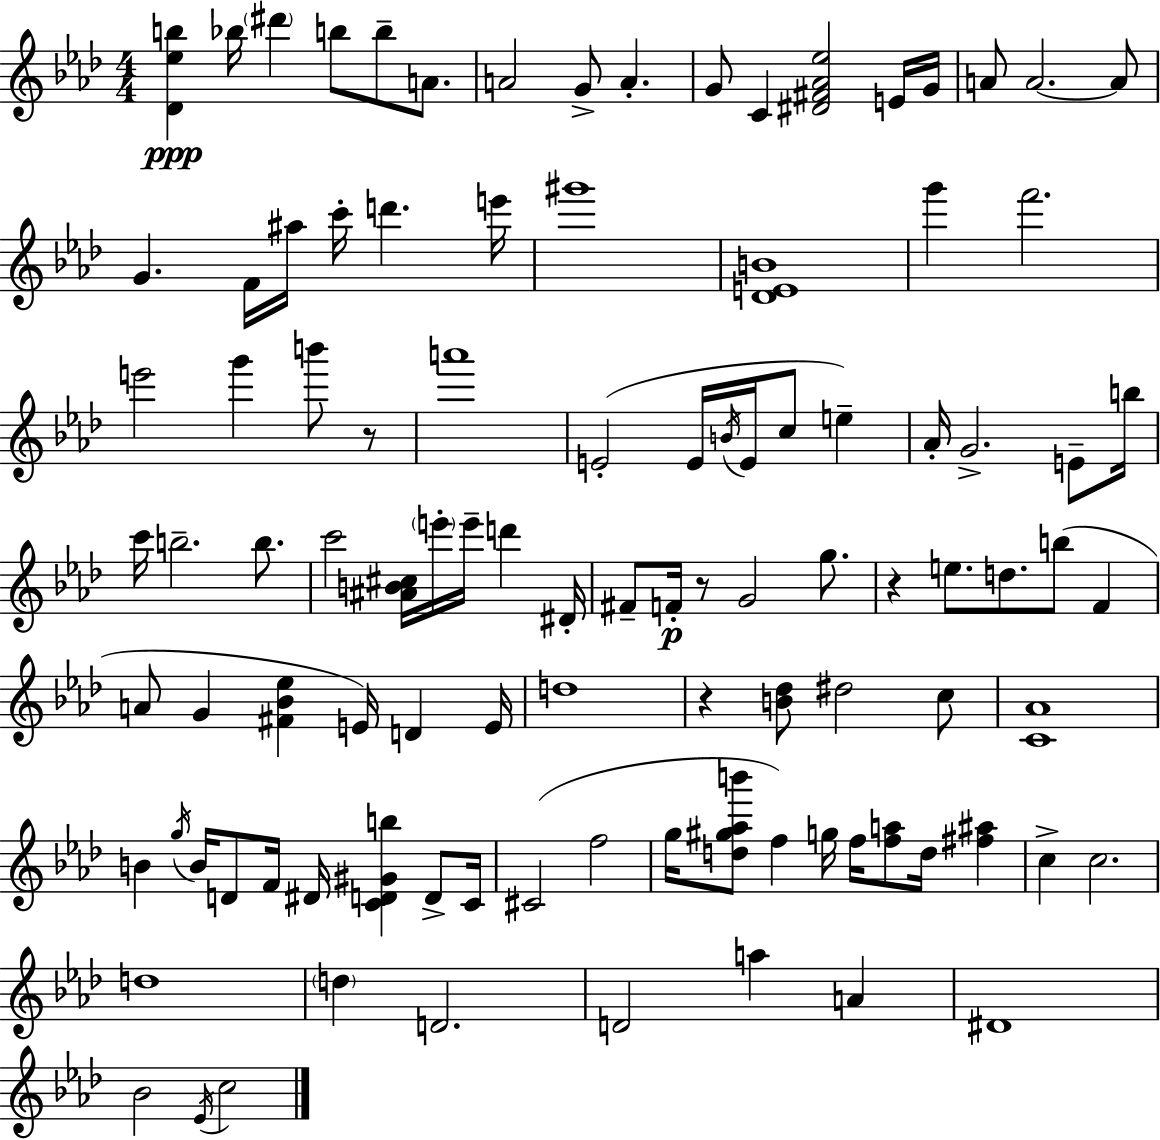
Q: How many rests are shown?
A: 4